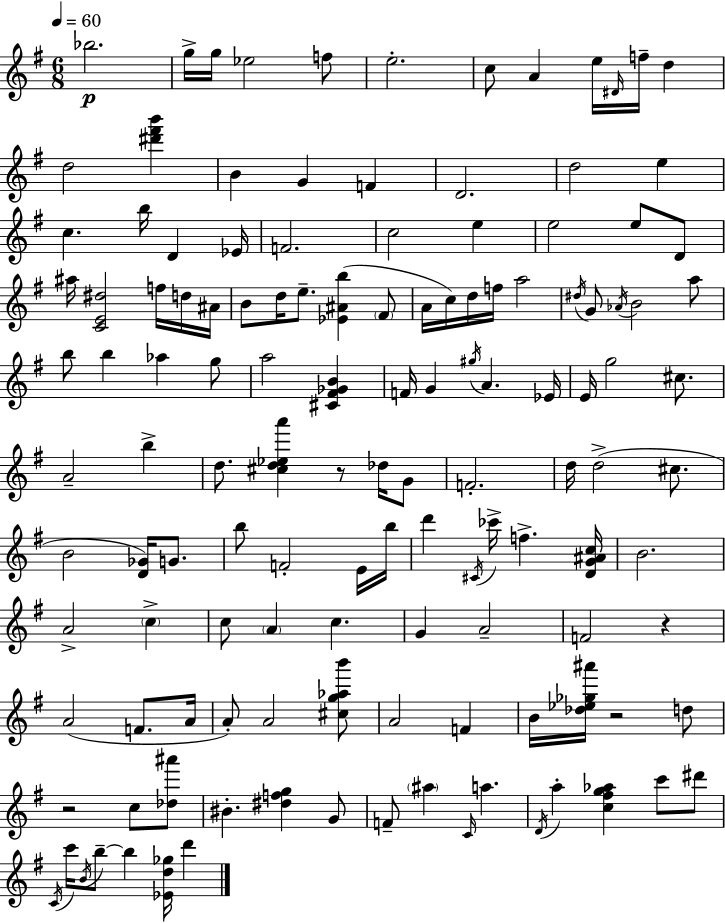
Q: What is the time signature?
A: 6/8